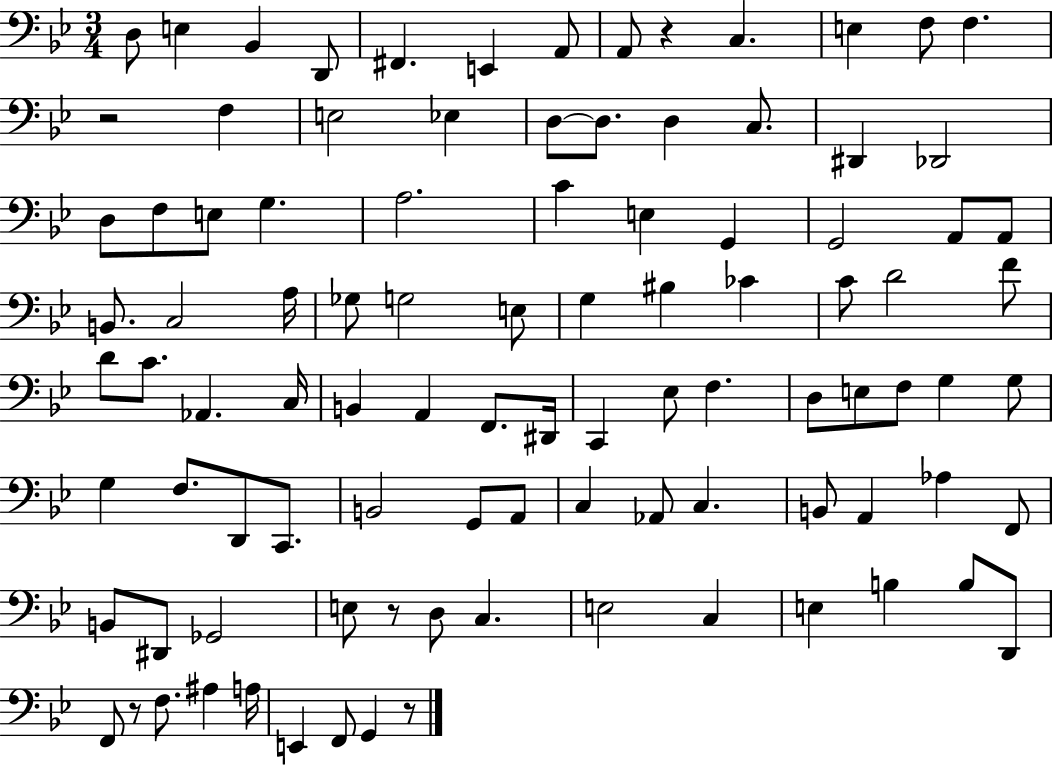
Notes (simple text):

D3/e E3/q Bb2/q D2/e F#2/q. E2/q A2/e A2/e R/q C3/q. E3/q F3/e F3/q. R/h F3/q E3/h Eb3/q D3/e D3/e. D3/q C3/e. D#2/q Db2/h D3/e F3/e E3/e G3/q. A3/h. C4/q E3/q G2/q G2/h A2/e A2/e B2/e. C3/h A3/s Gb3/e G3/h E3/e G3/q B#3/q Cb4/q C4/e D4/h F4/e D4/e C4/e. Ab2/q. C3/s B2/q A2/q F2/e. D#2/s C2/q Eb3/e F3/q. D3/e E3/e F3/e G3/q G3/e G3/q F3/e. D2/e C2/e. B2/h G2/e A2/e C3/q Ab2/e C3/q. B2/e A2/q Ab3/q F2/e B2/e D#2/e Gb2/h E3/e R/e D3/e C3/q. E3/h C3/q E3/q B3/q B3/e D2/e F2/e R/e F3/e. A#3/q A3/s E2/q F2/e G2/q R/e